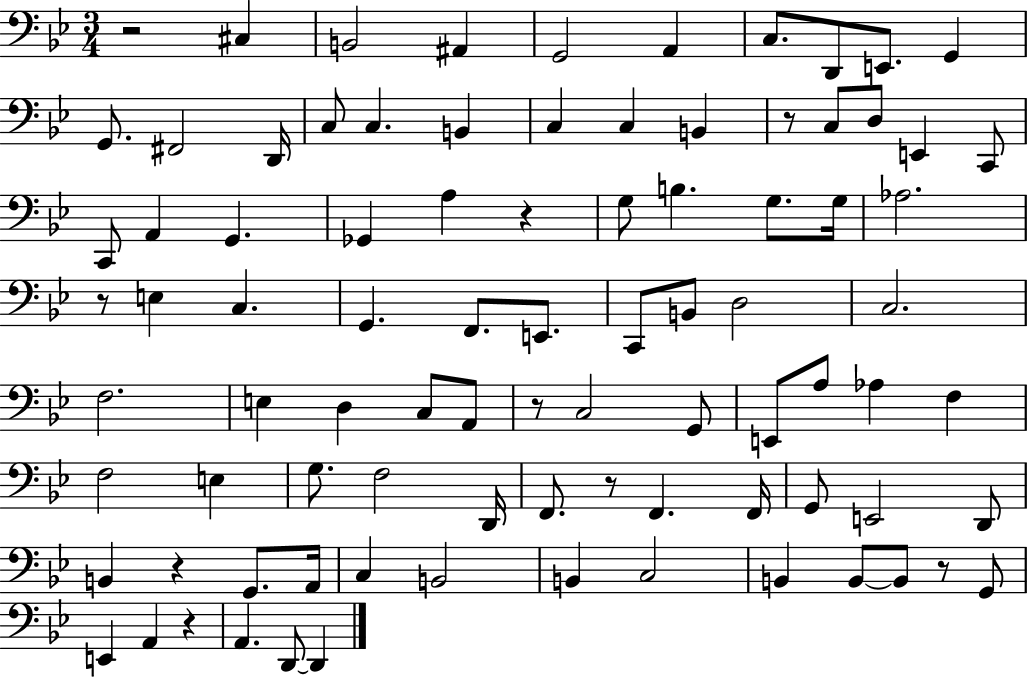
X:1
T:
M:3/4
L:1/8
K:Bb clef=bass
z4 ^C,2 | =B,,4 ^A,,2 | G,,4 A,,2 | C,3/2 D,, =E,,3/2 G,,2 |
G,,3/2 ^F,,4 D,,/2 | C, C,3 =B,,2 | C,2 C,2 =B,,2 | z C, D, =E,,2 C,, |
C,, A,,2 G,,3 | _G,,2 A,2 z2 | G, =B,3 G,3/2 G,/2 | _A,6 |
z =E,2 C,3 | G,,3 F,,3/2 =E,,3/2 | C,, =B,, D,4 | C,6 |
F,6 | =E,2 D,2 C, A,, | z C,4 G,, | =E,, A, _A,2 F,2 |
F,4 =E,2 | G,3/2 F,4 D,,/2 | F,,3/2 z F,,3 F,,/2 | G,, =E,,4 D,, |
=B,,2 z2 G,,3/2 A,,/2 | C,2 =B,,4 | =B,,2 C,4 | =B,,2 =B,,- =B,, z G,, |
=E,,2 A,,2 z2 | A,,3 D,,- D,,2 |]